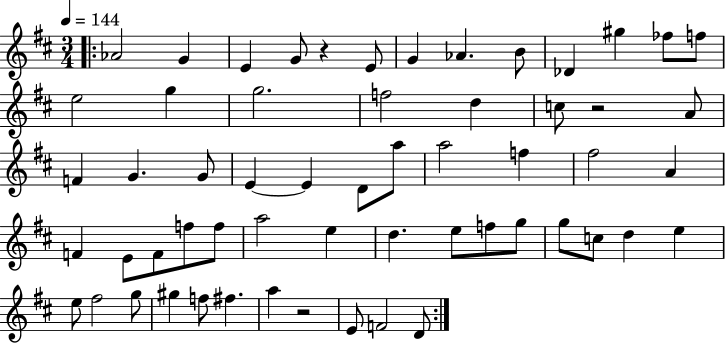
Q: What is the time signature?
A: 3/4